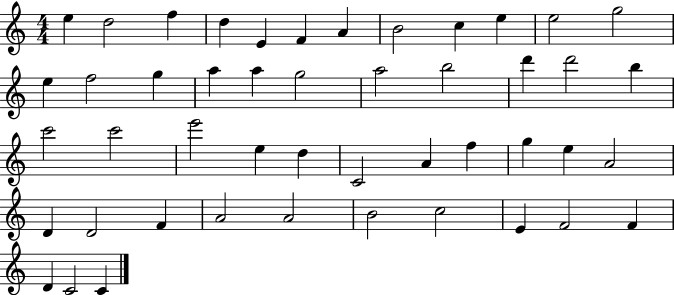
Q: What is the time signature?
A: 4/4